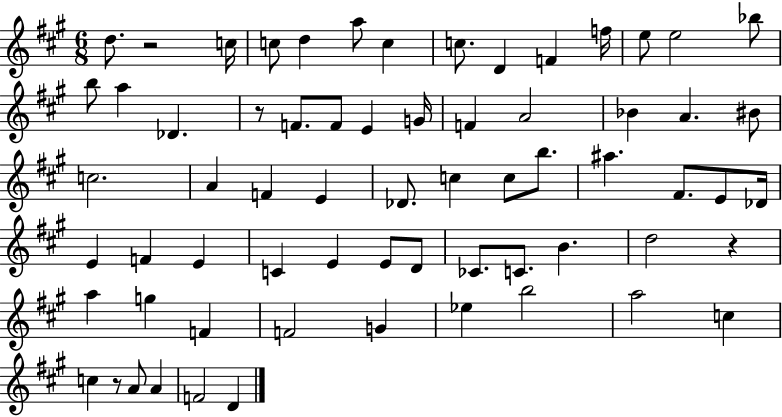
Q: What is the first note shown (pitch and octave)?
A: D5